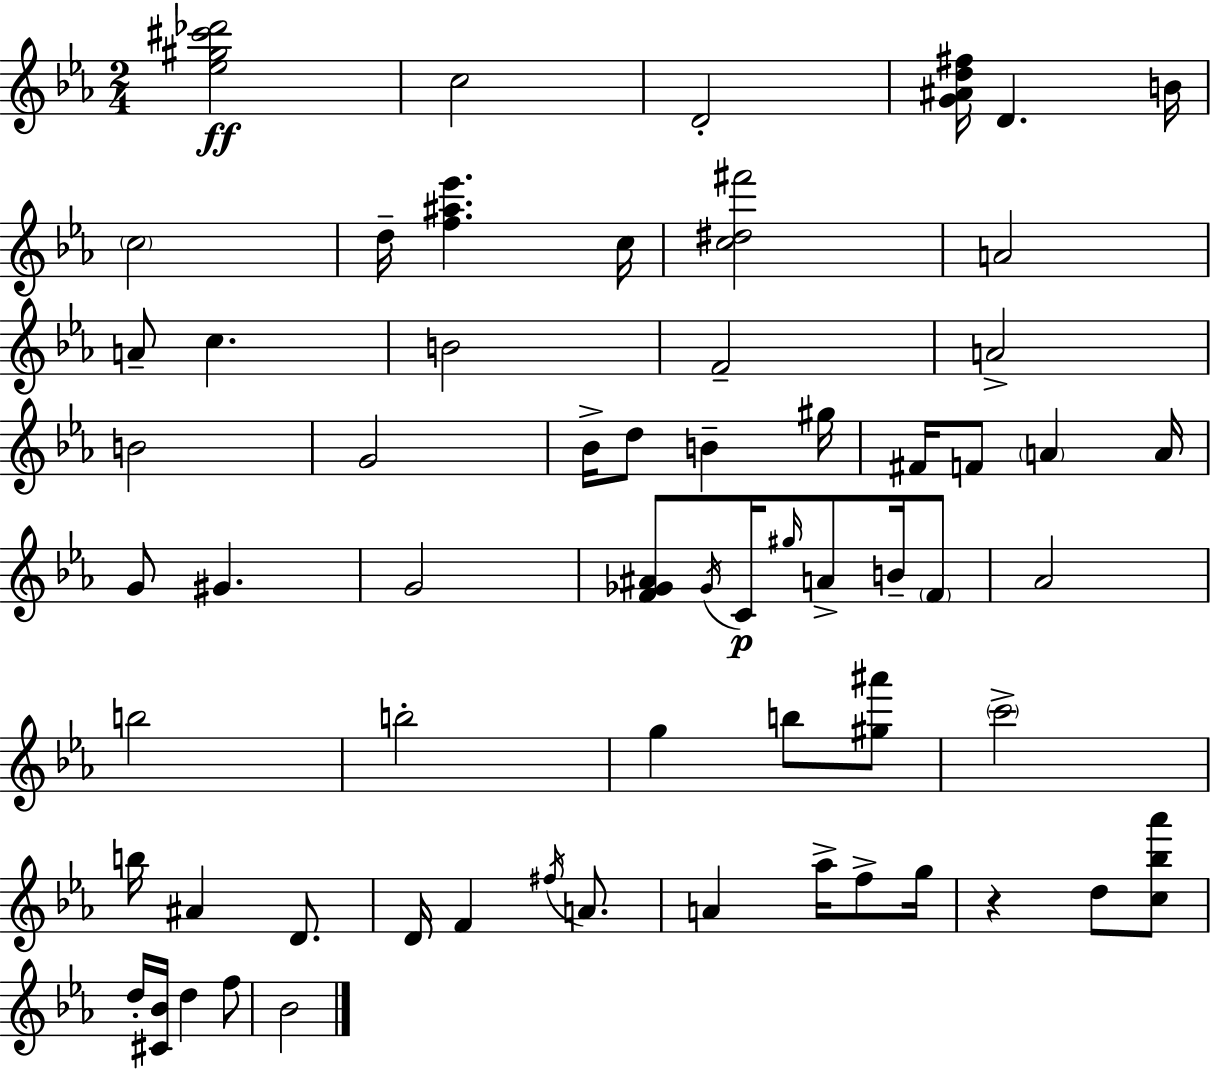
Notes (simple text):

[Eb5,G#5,C#6,Db6]/h C5/h D4/h [G4,A#4,D5,F#5]/s D4/q. B4/s C5/h D5/s [F5,A#5,Eb6]/q. C5/s [C5,D#5,F#6]/h A4/h A4/e C5/q. B4/h F4/h A4/h B4/h G4/h Bb4/s D5/e B4/q G#5/s F#4/s F4/e A4/q A4/s G4/e G#4/q. G4/h [F4,Gb4,A#4]/e {Gb4/s} C4/s {G#5/s} A4/e B4/s F4/e Ab4/h B5/h B5/h G5/q B5/e [G#5,A#6]/e C6/h B5/s A#4/q D4/e. D4/s F4/q {F#5/s} A4/e. A4/q Ab5/s F5/e G5/s R/q D5/e [C5,Bb5,Ab6]/e D5/s [C#4,Bb4]/s D5/q F5/e Bb4/h